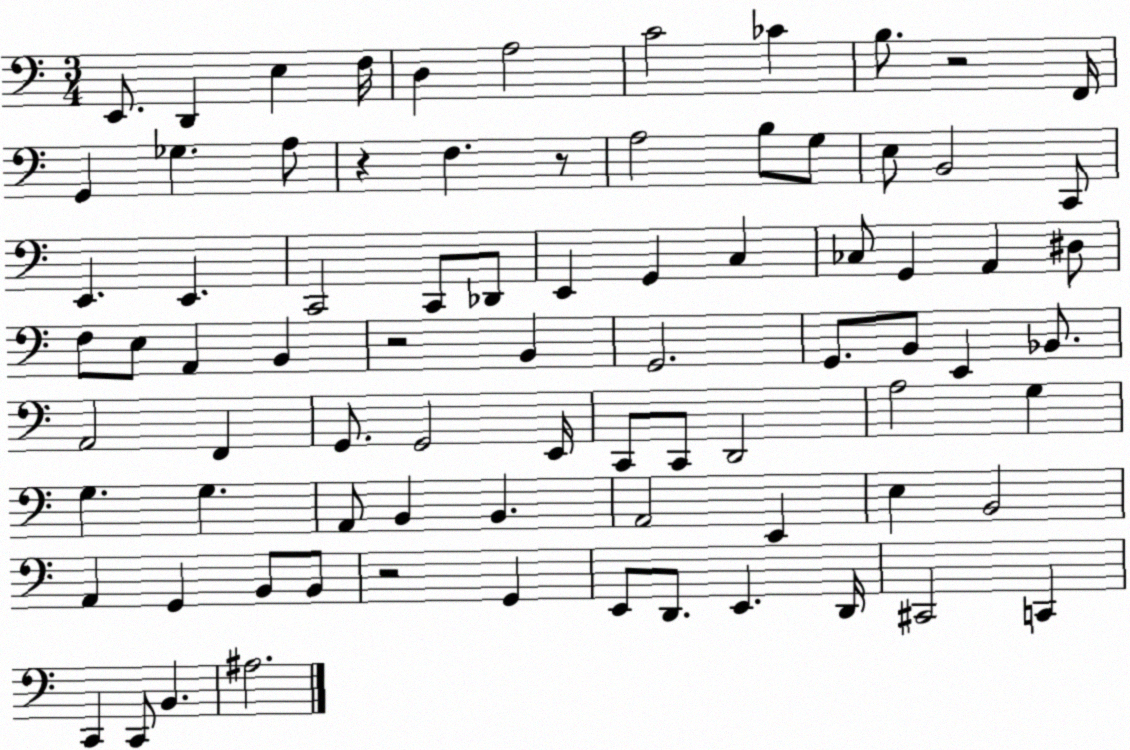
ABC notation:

X:1
T:
M:3/4
L:1/8
K:C clef=bass
E,,3/2 D,,2 E,2 F,/2 | D,2 A,4 | C4 _C2 | B,3/2 z4 F,,/2 |
G,,2 _G,3 A, | z2 F,3 z | A,4 B, G, | E, B,,4 C,, |
E,,3 E,,3 | C,,4 C,, _D,, | E,,2 G,,2 C,2 | _C, G,,2 A,,2 ^D, |
F, E, A,,2 B,,2 | z4 B,,2 | G,,6 | G,,3/2 B,, E,,2 _B,,3/2 |
A,,4 F,,2 | G,,3/2 G,,4 E,,/2 | C,, C,, D,,4 | A,4 G,2 |
G,3 G,3 | A,, B,,2 B,,3 | A,,4 E,,2 | E,2 B,,4 |
A,,2 G,,2 B,, B,, | z4 G,,2 | E,, D,,3/2 E,,3 D,,/2 | ^C,,4 =C,,2 |
C,,2 C,, B,,3 | ^A,6 |]